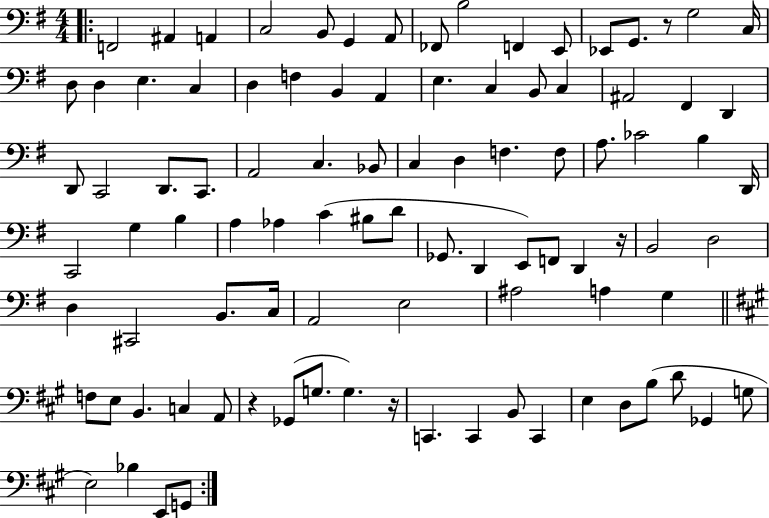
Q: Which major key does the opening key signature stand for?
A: G major